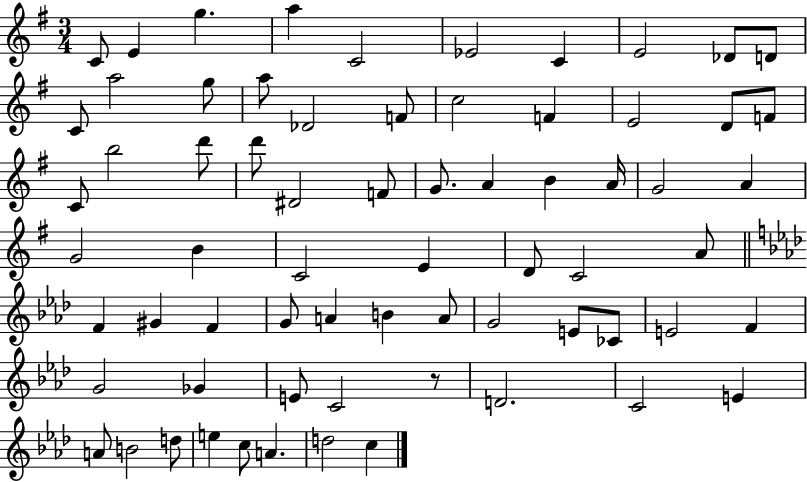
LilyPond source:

{
  \clef treble
  \numericTimeSignature
  \time 3/4
  \key g \major
  c'8 e'4 g''4. | a''4 c'2 | ees'2 c'4 | e'2 des'8 d'8 | \break c'8 a''2 g''8 | a''8 des'2 f'8 | c''2 f'4 | e'2 d'8 f'8 | \break c'8 b''2 d'''8 | d'''8 dis'2 f'8 | g'8. a'4 b'4 a'16 | g'2 a'4 | \break g'2 b'4 | c'2 e'4 | d'8 c'2 a'8 | \bar "||" \break \key f \minor f'4 gis'4 f'4 | g'8 a'4 b'4 a'8 | g'2 e'8 ces'8 | e'2 f'4 | \break g'2 ges'4 | e'8 c'2 r8 | d'2. | c'2 e'4 | \break a'8 b'2 d''8 | e''4 c''8 a'4. | d''2 c''4 | \bar "|."
}